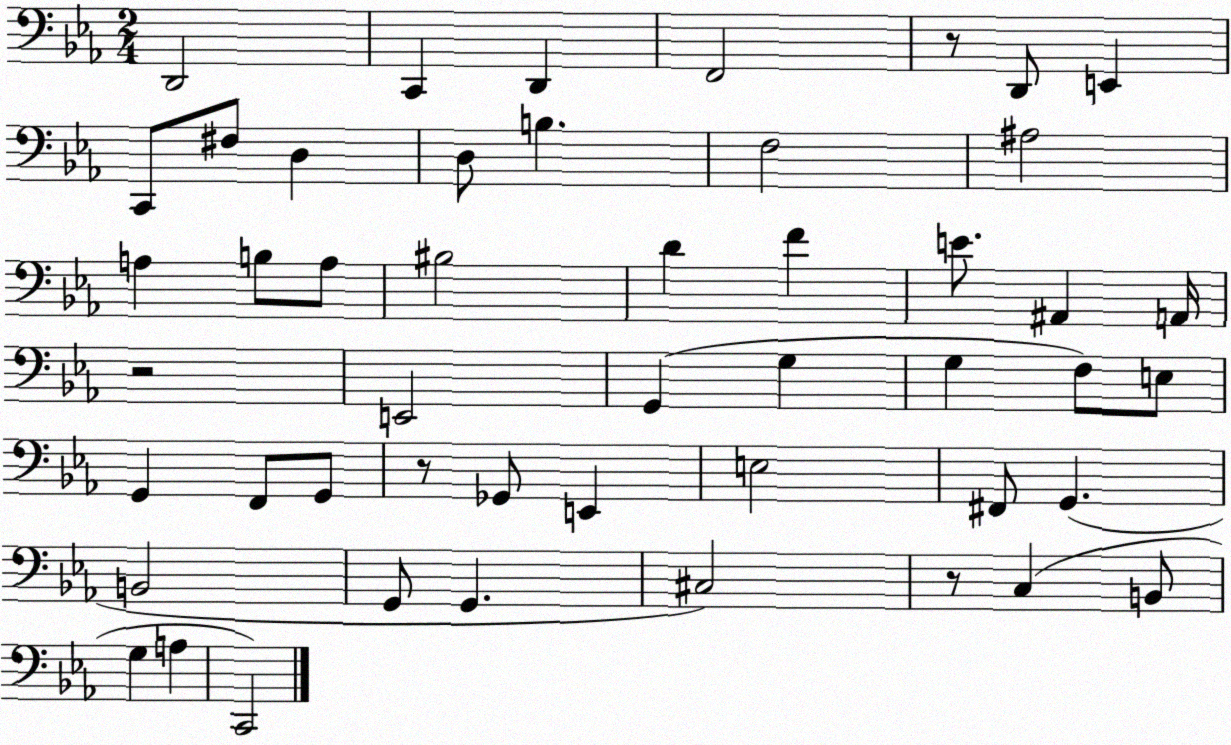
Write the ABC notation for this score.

X:1
T:
M:2/4
L:1/8
K:Eb clef=bass
D,,4 | C,,2 D,,2 | F,,4 | z D,, =E,,2 |
C,, ^F, D,2 | D, =B,3 | F,4 | ^A,4 |
=A,2 =B, =A, | ^B,4 | D2 F2 | =E3/2 ^A,,2 =A,,/2 |
z4 | =E,,4 | (G,,2 G,2 | G,2 F,) =E, |
G,,2 F,, G,, | z _G,, =E,,2 | =E,4 | ^F,, (G,,3 |
=B,,4 | G,, G,,3 | ^C,4) | z (C,2 =B,, |
G,2 =A,2 | C,,4) |]